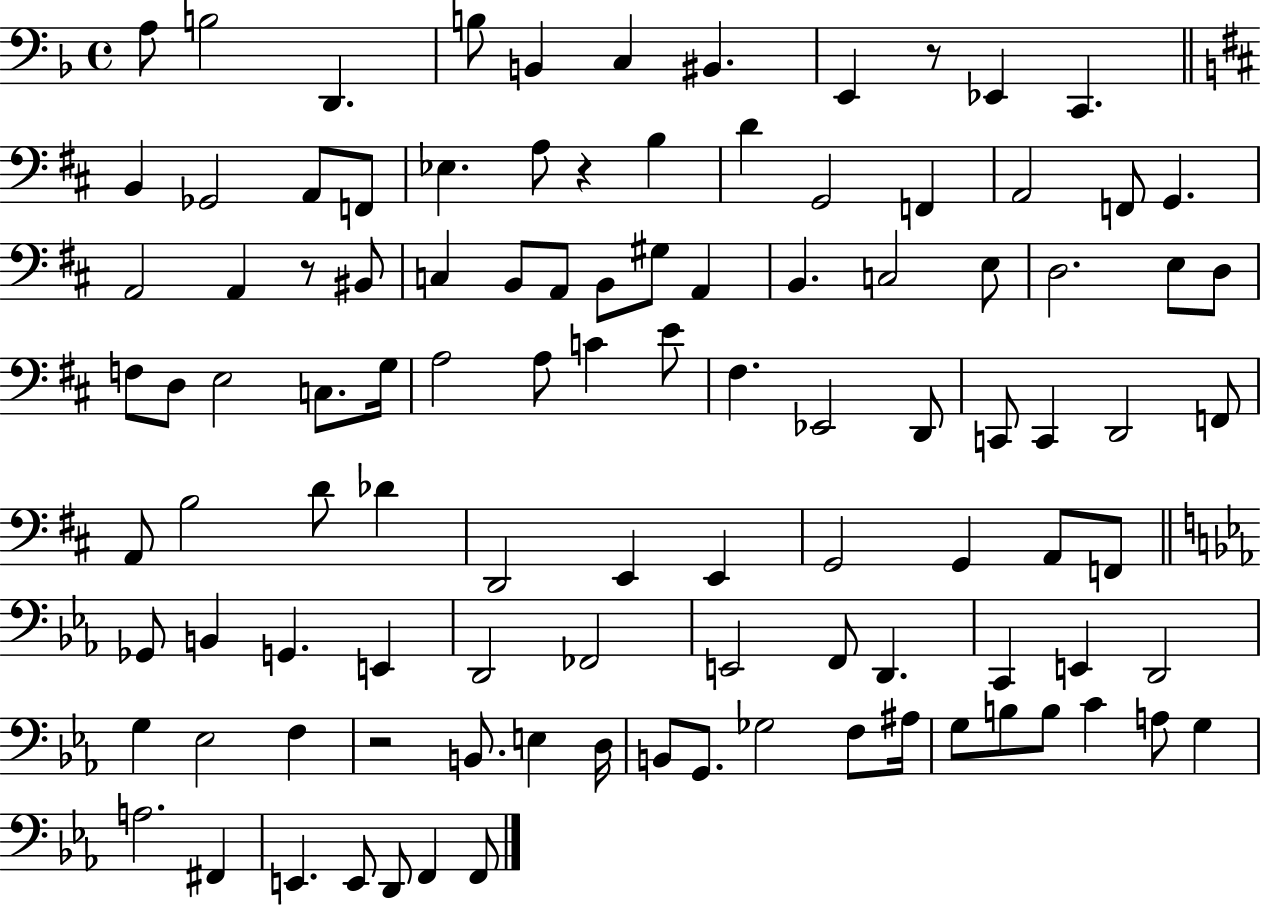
{
  \clef bass
  \time 4/4
  \defaultTimeSignature
  \key f \major
  a8 b2 d,4. | b8 b,4 c4 bis,4. | e,4 r8 ees,4 c,4. | \bar "||" \break \key b \minor b,4 ges,2 a,8 f,8 | ees4. a8 r4 b4 | d'4 g,2 f,4 | a,2 f,8 g,4. | \break a,2 a,4 r8 bis,8 | c4 b,8 a,8 b,8 gis8 a,4 | b,4. c2 e8 | d2. e8 d8 | \break f8 d8 e2 c8. g16 | a2 a8 c'4 e'8 | fis4. ees,2 d,8 | c,8 c,4 d,2 f,8 | \break a,8 b2 d'8 des'4 | d,2 e,4 e,4 | g,2 g,4 a,8 f,8 | \bar "||" \break \key ees \major ges,8 b,4 g,4. e,4 | d,2 fes,2 | e,2 f,8 d,4. | c,4 e,4 d,2 | \break g4 ees2 f4 | r2 b,8. e4 d16 | b,8 g,8. ges2 f8 ais16 | g8 b8 b8 c'4 a8 g4 | \break a2. fis,4 | e,4. e,8 d,8 f,4 f,8 | \bar "|."
}